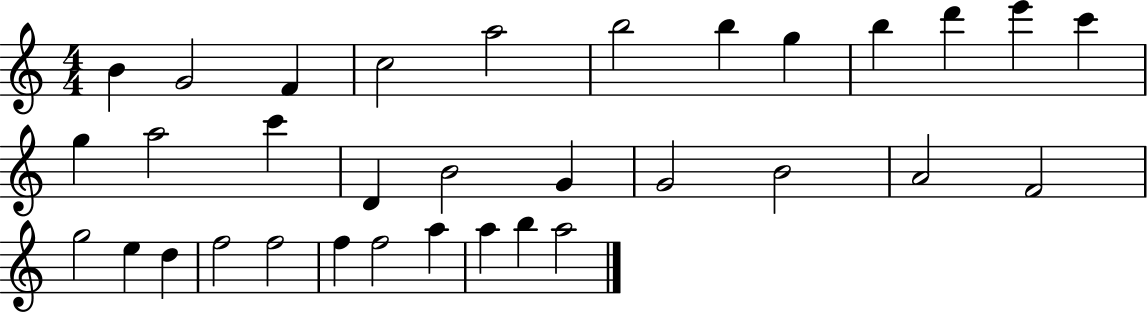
B4/q G4/h F4/q C5/h A5/h B5/h B5/q G5/q B5/q D6/q E6/q C6/q G5/q A5/h C6/q D4/q B4/h G4/q G4/h B4/h A4/h F4/h G5/h E5/q D5/q F5/h F5/h F5/q F5/h A5/q A5/q B5/q A5/h